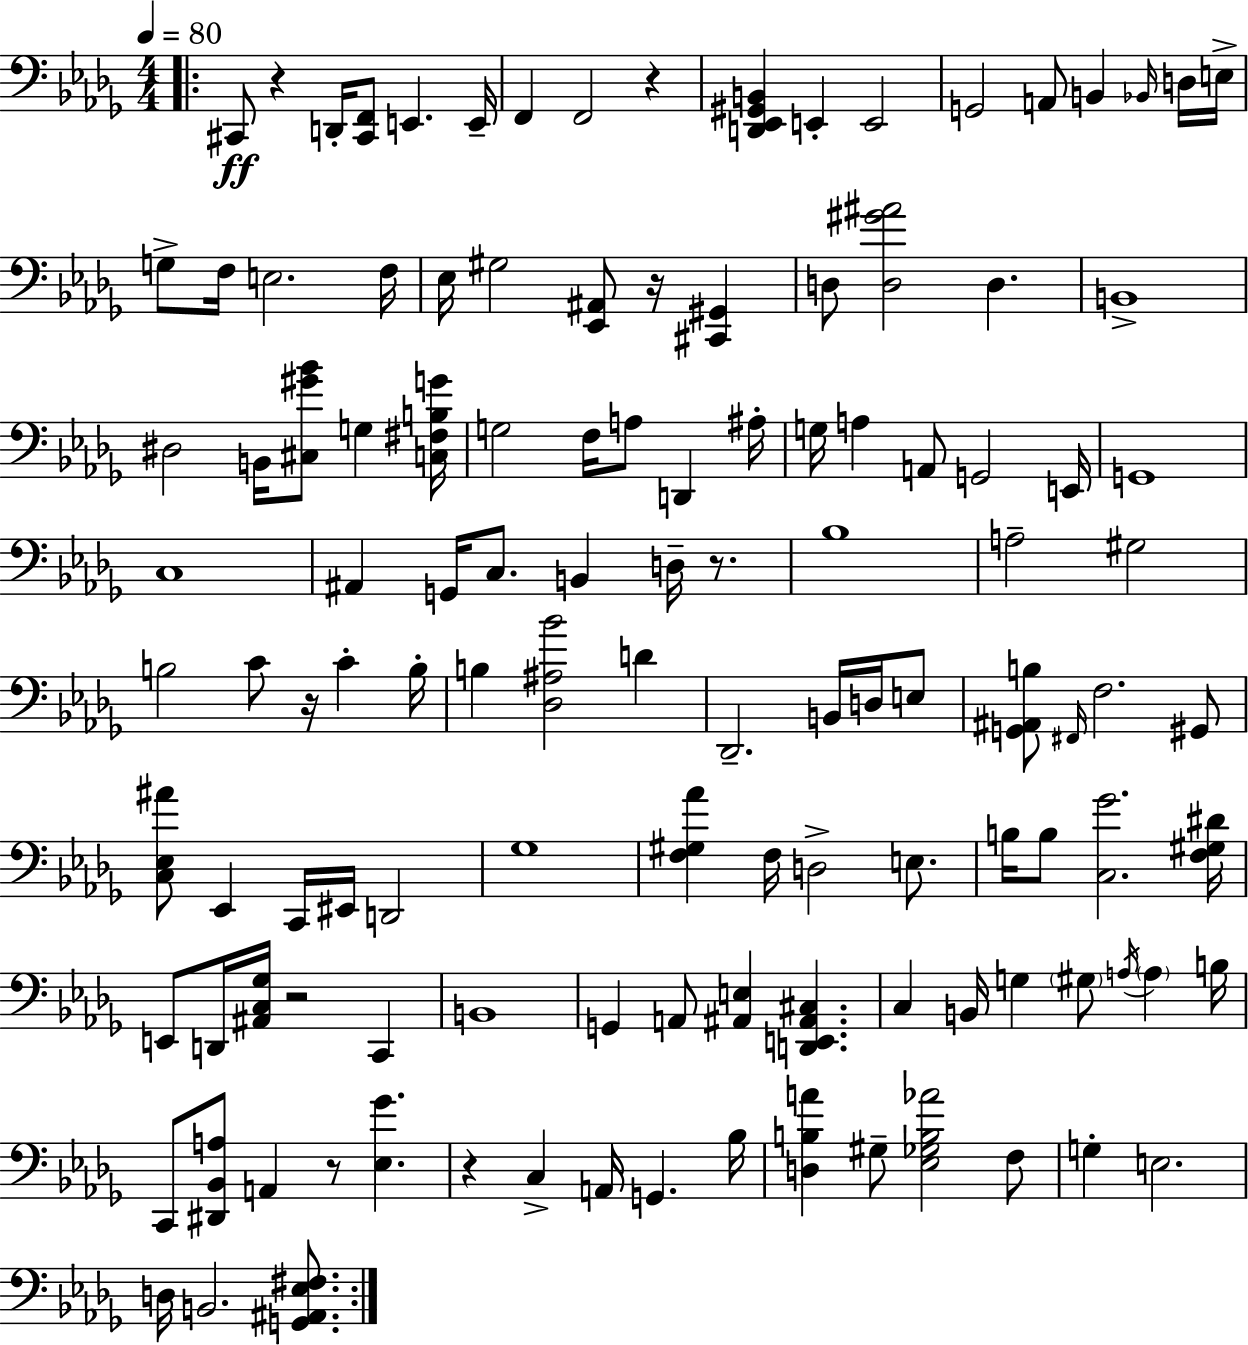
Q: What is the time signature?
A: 4/4